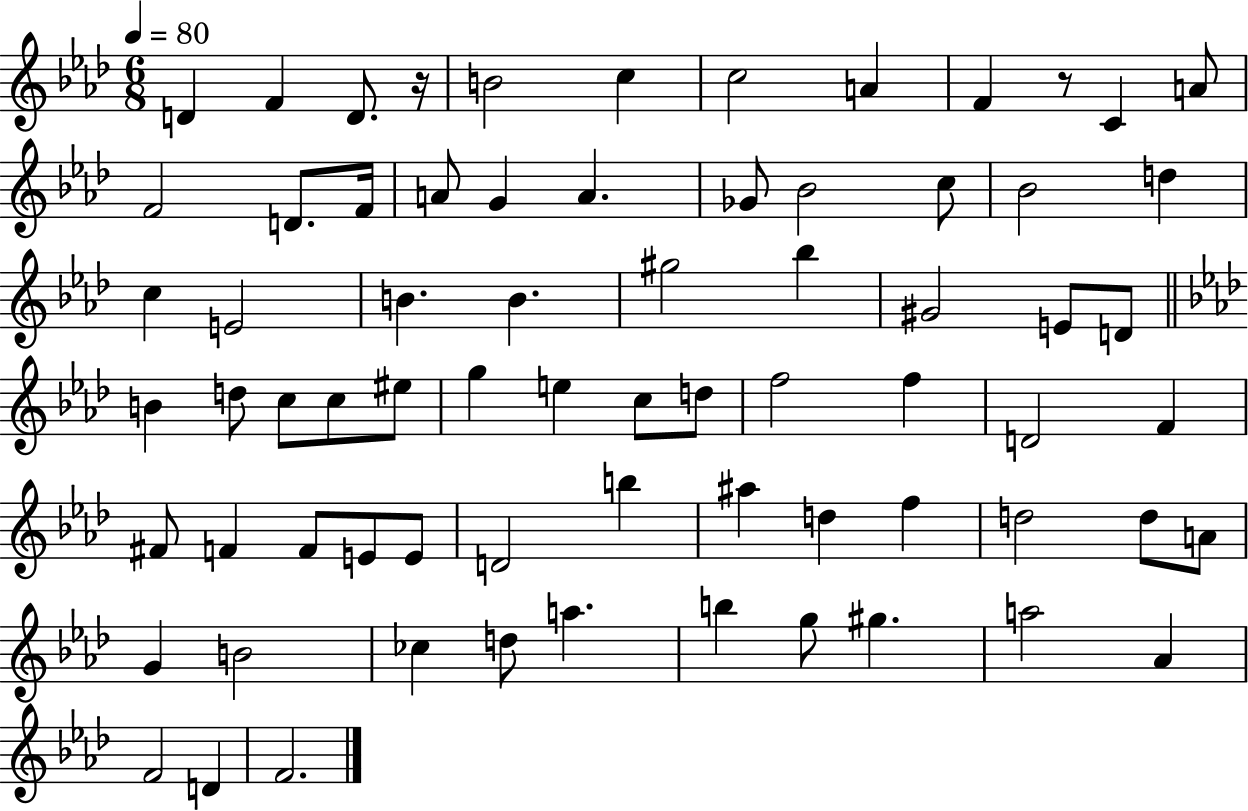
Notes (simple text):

D4/q F4/q D4/e. R/s B4/h C5/q C5/h A4/q F4/q R/e C4/q A4/e F4/h D4/e. F4/s A4/e G4/q A4/q. Gb4/e Bb4/h C5/e Bb4/h D5/q C5/q E4/h B4/q. B4/q. G#5/h Bb5/q G#4/h E4/e D4/e B4/q D5/e C5/e C5/e E#5/e G5/q E5/q C5/e D5/e F5/h F5/q D4/h F4/q F#4/e F4/q F4/e E4/e E4/e D4/h B5/q A#5/q D5/q F5/q D5/h D5/e A4/e G4/q B4/h Cb5/q D5/e A5/q. B5/q G5/e G#5/q. A5/h Ab4/q F4/h D4/q F4/h.